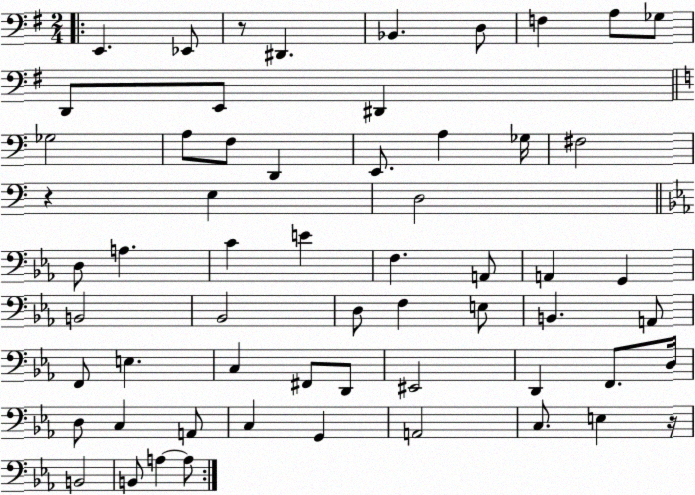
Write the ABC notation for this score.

X:1
T:
M:2/4
L:1/8
K:G clef=bass
|: E,,3 _E,, | z ^D,,3 | _B,,3 D, | =F,2 A, _G, |
D,, E,, ^D,,2 ||
K:Am clef=bass
_G,4 | A, F, D,,2 | E,,3/2 A,2 _G,/2 | ^F,4 |
z2 E,2 | D,4 ||
K:Cm clef=bass
D, =A,3 | C2 =E2 | F,3 =A,, | =A,,2 G,,2 |
=B,,4 | B,,4 | D, F,2 =E, | =B,,3 =A,, |
F,, =E,3 | C,2 ^F,, D,, | ^E,,4 | D,,2 F,,3/2 D,/2 |
D, C,2 =A,, | C,2 G,,2 | =A,,4 | C,3/2 =E,2 z/2 |
=B,,4 | =B,, =A,2- =A, :|